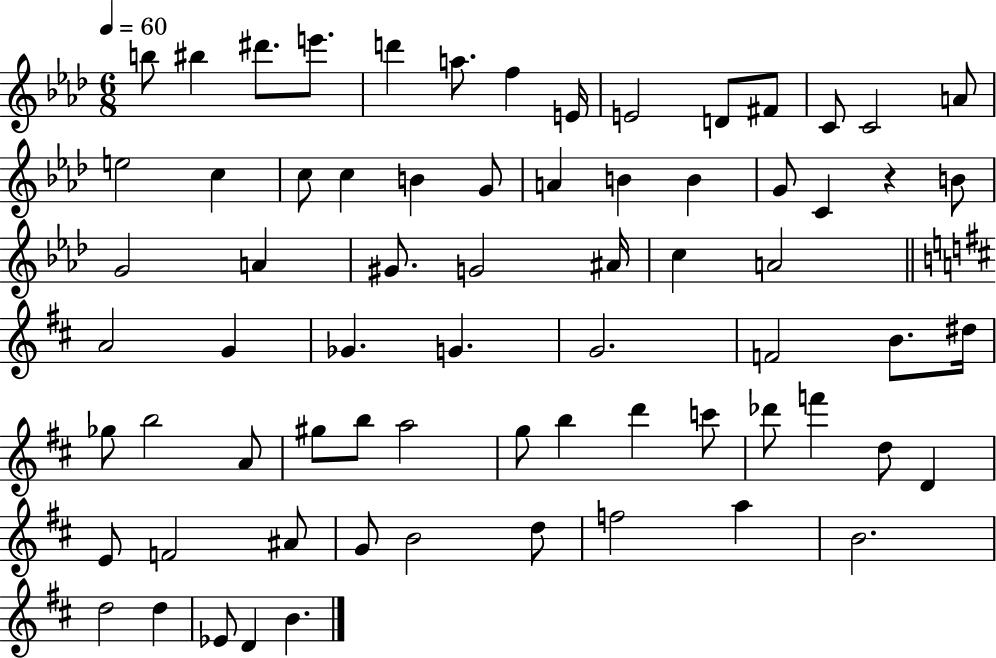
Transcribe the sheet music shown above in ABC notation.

X:1
T:
M:6/8
L:1/8
Q:1/4=60
K:Ab
=b ^b2 ^d'3/2 =e'3/2 | =d'2 =a3/2 f2 =E/2 | =E4 =D ^F | C C4 =A |
=e4 c2 | c c2 =B2 G | =A2 =B2 =B2 | G C2 z2 =B |
G4 =A2 | ^G3/2 =G4 ^A/2 | c2 =A4 ||
K:Bm
A4 G2 | _G3 =G3 | G6 | =F4 B3/2 ^d/2 |
_g b4 A | ^g b a4 | g b2 d'2 =c' | _d' =f'2 =d =D2 |
E =F4 ^A | G B4 d | =f4 a2 | B6 |
d4 d2 | _E D2 B3 |]